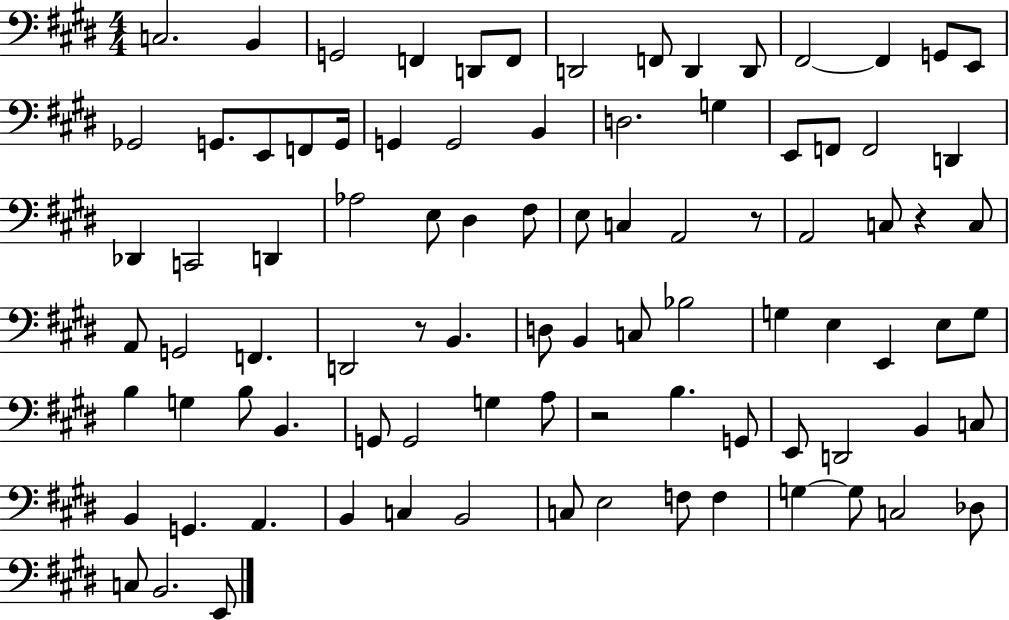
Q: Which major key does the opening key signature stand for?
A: E major